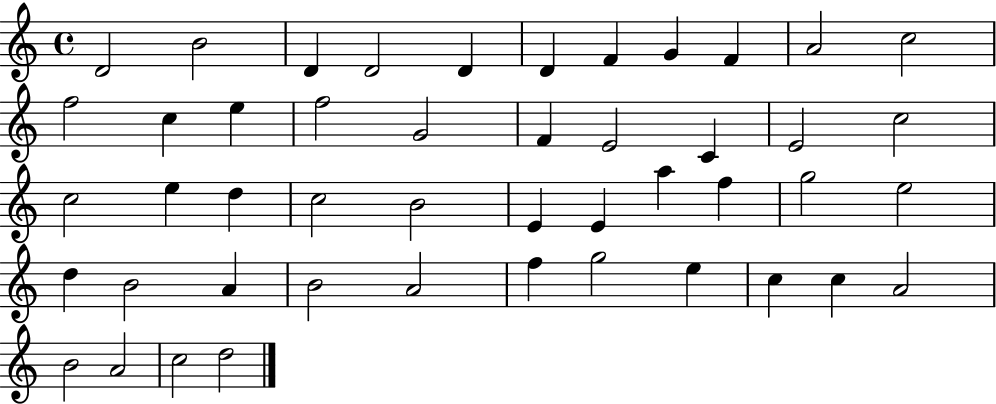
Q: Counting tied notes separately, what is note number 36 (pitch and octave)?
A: B4